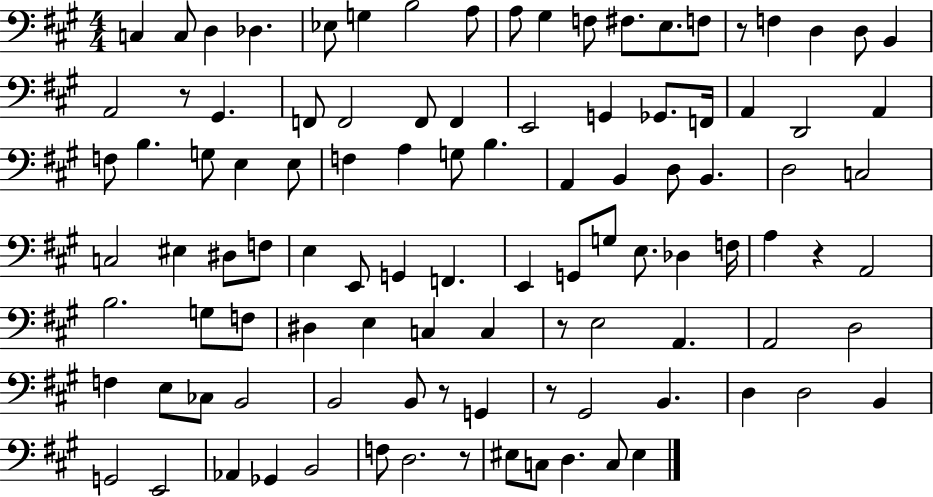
X:1
T:
M:4/4
L:1/8
K:A clef=bass
=C,2 =C, D,2 _D,3 | _E, =G,2 B,4 A, | A, G,2 =F, ^F,3/2 E,3/2 =F, | z =F,2 D,2 D, B,,2 |
A,,4 z G,,3 | =F,, =F,,4 =F,, =F,,2 | E,,4 =G,,2 _G,,3/2 =F,,/2 | A,,2 D,,4 A,,2 |
=F, B,3 =G, E,2 E, | =F,2 A,2 =G, B,3 | A,,2 B,,2 D, B,,3 | D,4 =C,4 |
=C,4 ^E,2 ^D, =F, | E,2 E,, =G,,2 =F,,3 | E,,2 =G,, =G, E,3/2 _D,2 =F,/2 | A,2 z2 A,,4 |
B,6 =G, =F, | ^D,2 E,2 =C,2 =C,2 | z E,4 A,,3 | A,,4 D,4 |
=F,2 E, _C, B,,4 | B,,4 B,, z =G,,2 | z G,,4 B,,3 | D,2 D,4 B,,2 |
=G,,4 E,,4 | _A,,2 _G,,2 B,,4 | =F, D,6 z | ^E, =C, D,3 =C, ^E,2 |]